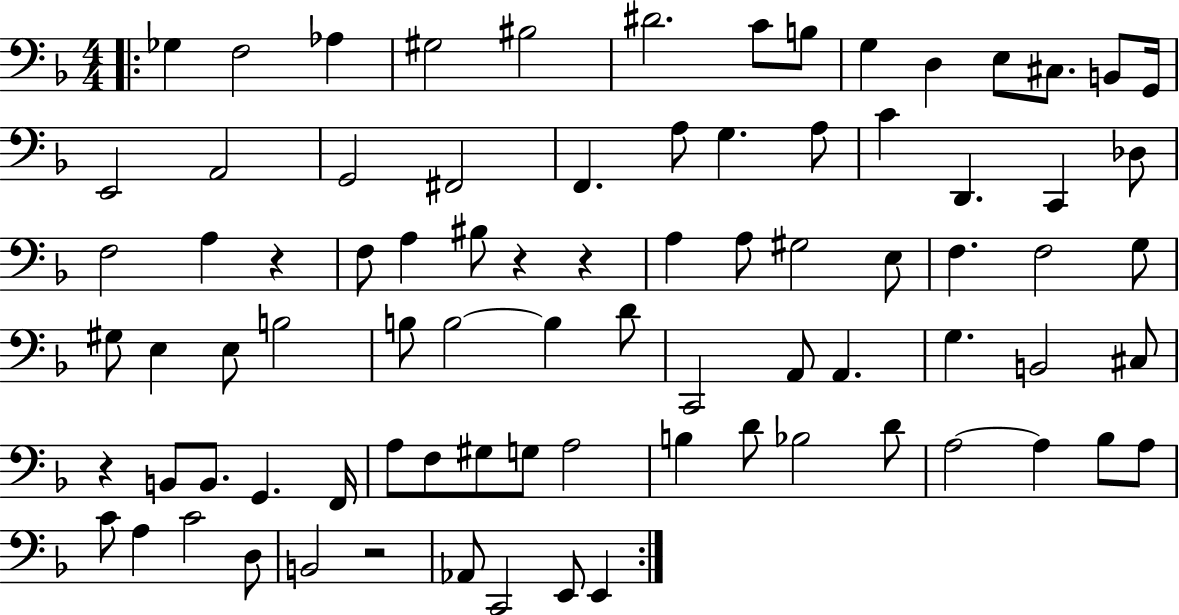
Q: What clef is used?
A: bass